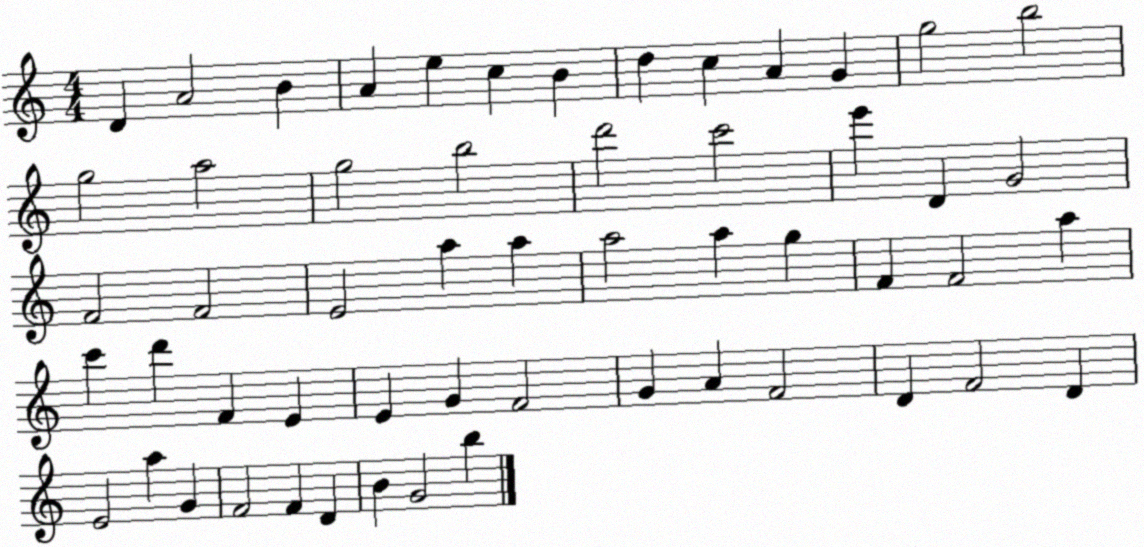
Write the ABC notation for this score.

X:1
T:
M:4/4
L:1/8
K:C
D2 A4 B2 | A2 e2 c2 B2 | d2 c2 A2 G2 | g4 b4 |
g4 a4 | g4 b4 | d'4 c'4 | e'2 D2 G4 |
F4 F4 | E4 a2 a2 | a4 a2 g2 | F2 F4 a2 |
c'2 d'2 F2 E2 | E2 G2 F4 | G2 A2 F4 | D2 F4 D2 |
E4 a2 G2 | F4 F2 D2 | B2 G4 b2 |]